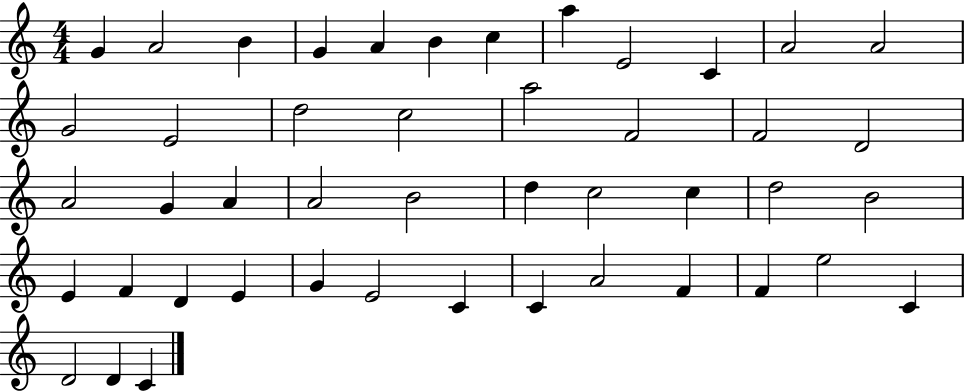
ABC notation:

X:1
T:
M:4/4
L:1/8
K:C
G2 A4 B2 | G2 A2 B2 c2 | a2 E4 C2 | A4 A4 |
G4 E4 | d4 c4 | a4 F4 | F4 D4 |
A4 G2 A2 | A4 B4 | d2 c4 c2 | d4 B4 |
E2 F2 D2 E2 | G2 E4 C2 | C2 A4 F2 | F2 e4 C2 |
D4 D2 C2 |]